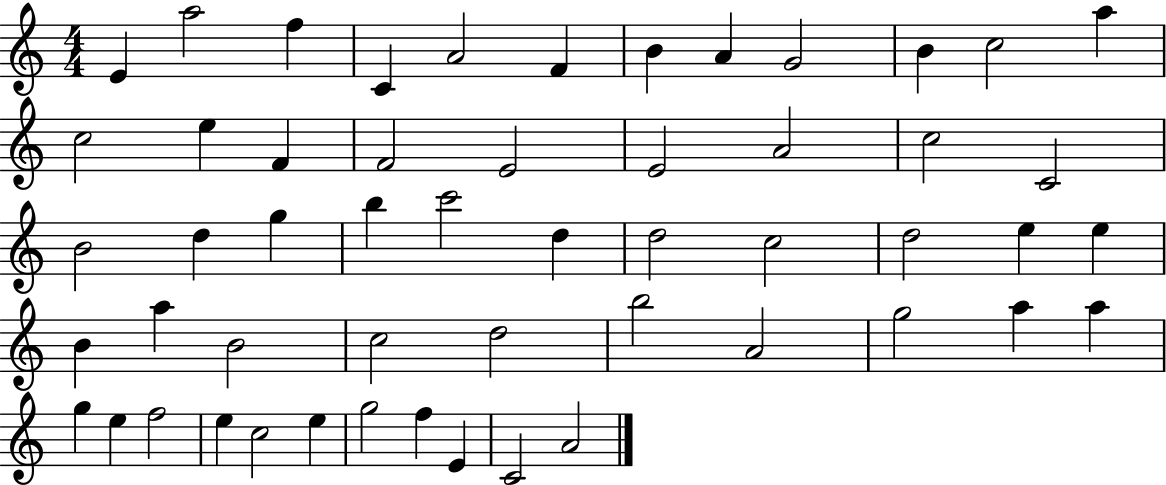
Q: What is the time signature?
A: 4/4